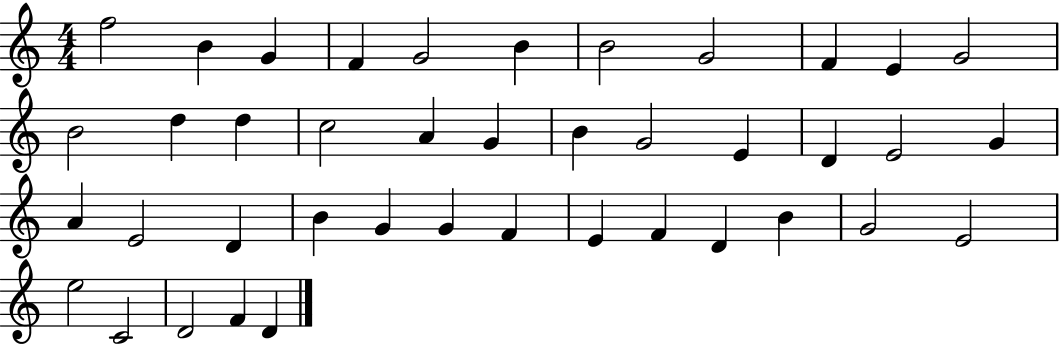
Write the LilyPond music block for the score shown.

{
  \clef treble
  \numericTimeSignature
  \time 4/4
  \key c \major
  f''2 b'4 g'4 | f'4 g'2 b'4 | b'2 g'2 | f'4 e'4 g'2 | \break b'2 d''4 d''4 | c''2 a'4 g'4 | b'4 g'2 e'4 | d'4 e'2 g'4 | \break a'4 e'2 d'4 | b'4 g'4 g'4 f'4 | e'4 f'4 d'4 b'4 | g'2 e'2 | \break e''2 c'2 | d'2 f'4 d'4 | \bar "|."
}